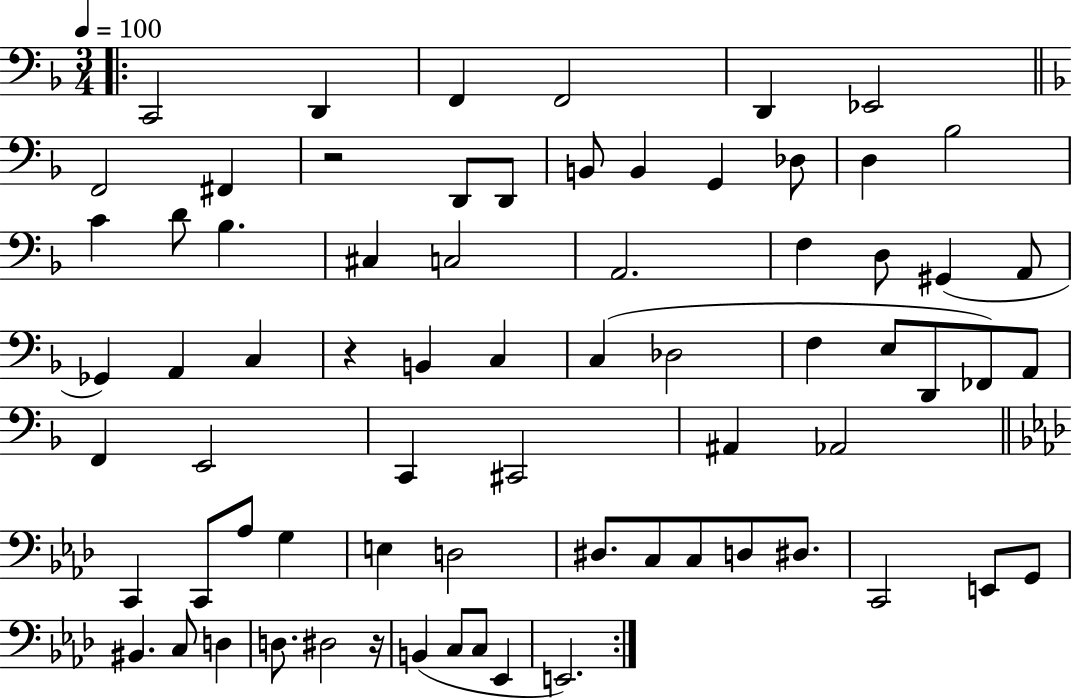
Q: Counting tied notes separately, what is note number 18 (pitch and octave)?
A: D4